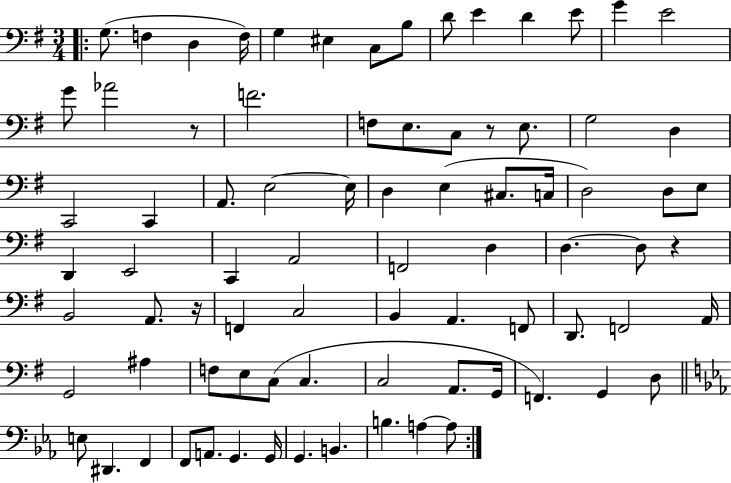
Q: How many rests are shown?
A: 4